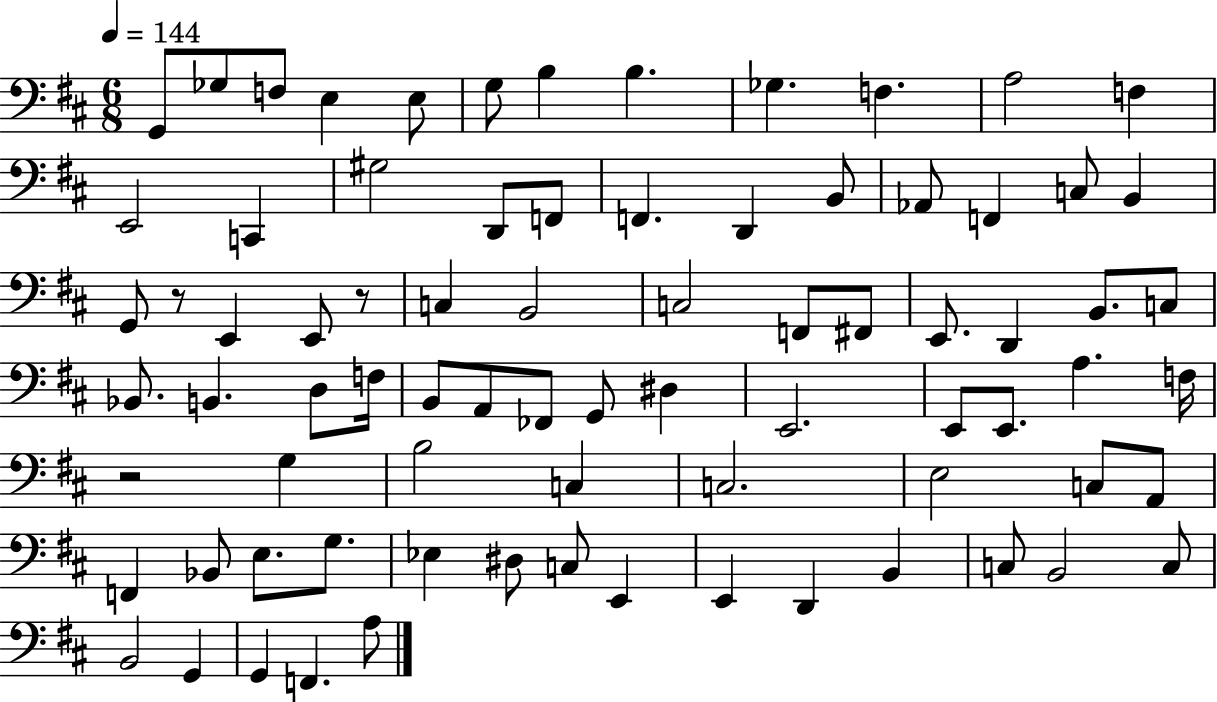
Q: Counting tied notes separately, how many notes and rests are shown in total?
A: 79